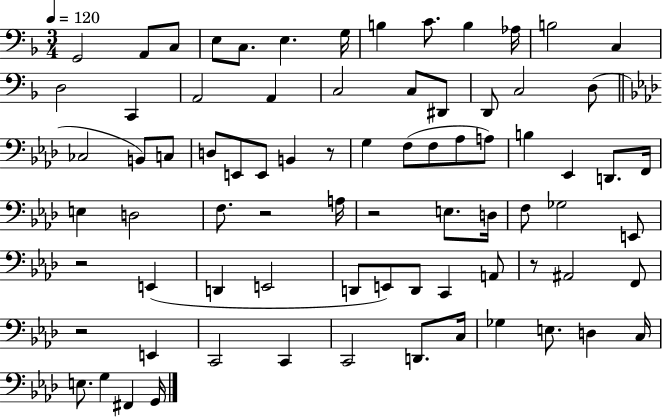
G2/h A2/e C3/e E3/e C3/e. E3/q. G3/s B3/q C4/e. B3/q Ab3/s B3/h C3/q D3/h C2/q A2/h A2/q C3/h C3/e D#2/e D2/e C3/h D3/e Cb3/h B2/e C3/e D3/e E2/e E2/e B2/q R/e G3/q F3/e F3/e Ab3/e A3/e B3/q Eb2/q D2/e. F2/s E3/q D3/h F3/e. R/h A3/s R/h E3/e. D3/s F3/e Gb3/h E2/e R/h E2/q D2/q E2/h D2/e E2/e D2/e C2/q A2/e R/e A#2/h F2/e R/h E2/q C2/h C2/q C2/h D2/e. C3/s Gb3/q E3/e. D3/q C3/s E3/e. G3/q F#2/q G2/s